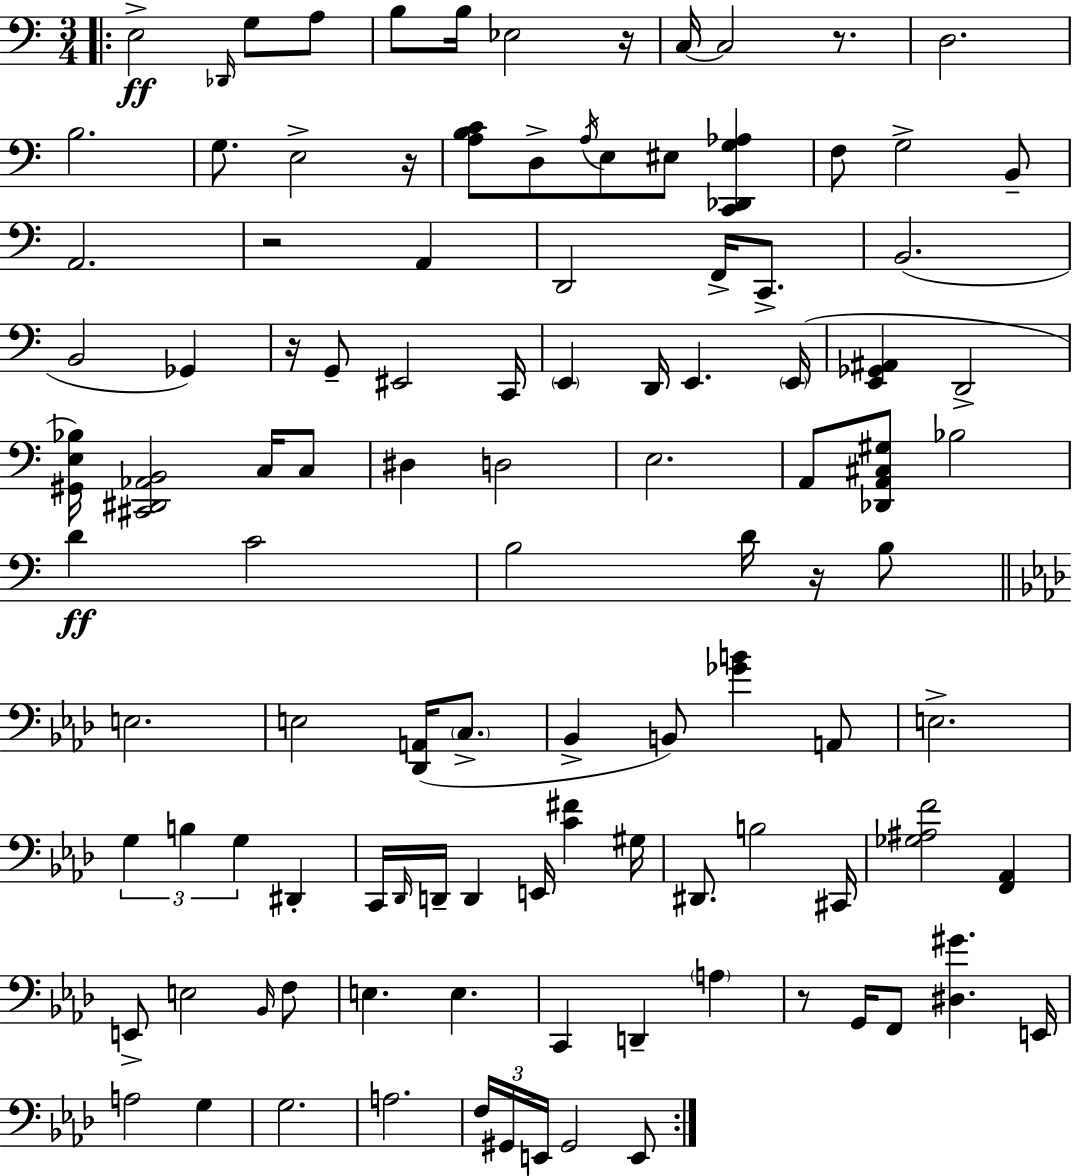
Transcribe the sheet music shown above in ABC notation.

X:1
T:
M:3/4
L:1/8
K:C clef=bass
|: !ff!!accent!E,4 {_D,,/2} G, A, | B, B,/2 _E,4 z/2 | C,/2- C,4 z3/2 | D,6 |
B,6 | G,3/2 !accent!E,4 z/2 | [A,B,C] !accent!D, {/A,/2} E, ^E, [C,,_D,,G,_A,]2 | F, !accent!G,4 !tenuto!B,, |
A,,6 | z4 A,,2 | D,,4 !accent!F,,/2 !accent!C,,3/2 | (B,,6 |
B,,4 _G,,2) | z/2 !tenuto!G,, ^E,,4 C,,/2 | E,,2 D,,/2 E,,3 (E,,/2 | [E,,_G,,^A,,]2 !accent!D,,4 |
[^G,,E,_B,]/2) [^C,,^D,,_A,,=B,,]4 =C,/2 =C, | ^D,2 =D,4 | E,6 | A,, [_D,,A,,^C,^G,] _B,4 |
!ff!D2 C4 | B,4 D/2 z/2 B, ||
K:Ab clef=bass
=E,6 | =E,4 ([D,,=A,,]/2 !accent!C,3/2 | !accent!B,,2 =B,,) [_G=B]2 =A,, | !accent!=E,6 |
(3G,2 =B,2 G,2 .^D,,2 | C,,/2 {D,,/2} !tenuto!=D,,/2 =D,,2 =E,,/2 [C^F]2 ^G,/2 | ^D,,3/2 =B,4 ^C,,/2 | [_G,^A,F]4 [F,,_A,,]2 |
!accent!=E,, =E,4 {B,,/2} F, | =E,3 =E,3 | C,,2 !tenuto!=D,,2 =A,2 | z G,,/2 F,, [^D,^G]3 =E,,/2 |
=A,4 G,2 | G,6 | =A,6 | (3F,/2 ^G,,/2 =E,,/2 ^G,,4 =E,, :|